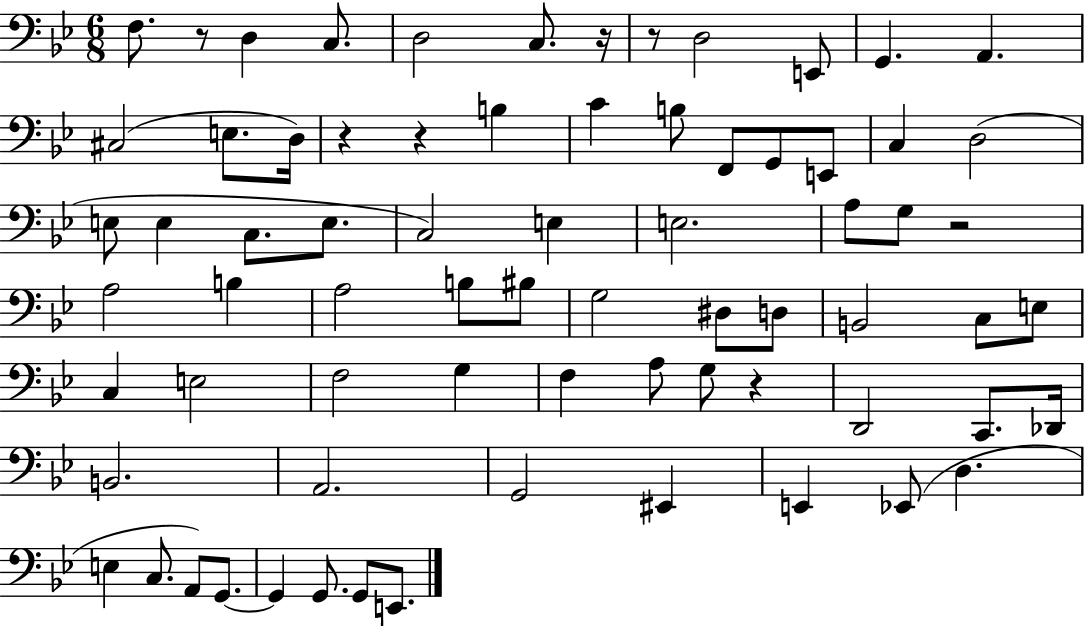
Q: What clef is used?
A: bass